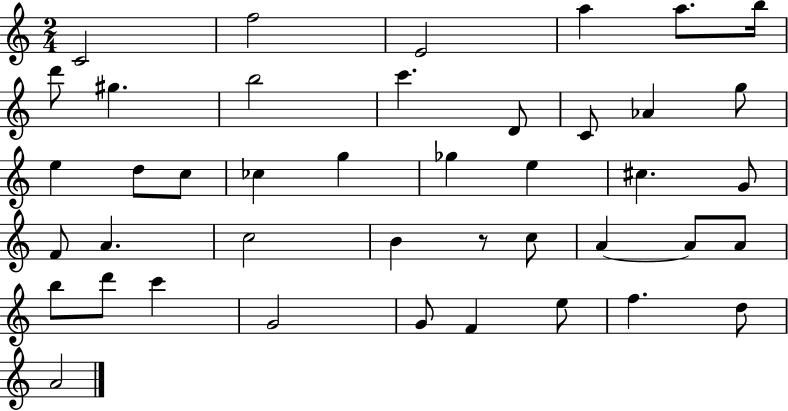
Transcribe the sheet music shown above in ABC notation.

X:1
T:
M:2/4
L:1/8
K:C
C4 | f4 | E4 | a2 a3/2 b/2 |
d' ^g3 | b4 | c'3 D | C _A2 g |
e2 d c | _c2 g2 | _g2 e2 | ^c3 G |
F A3 | c4 | B2 z c | A2- A A |
b d' c'2 | G4 | G F2 e | f3 d |
A4 |]